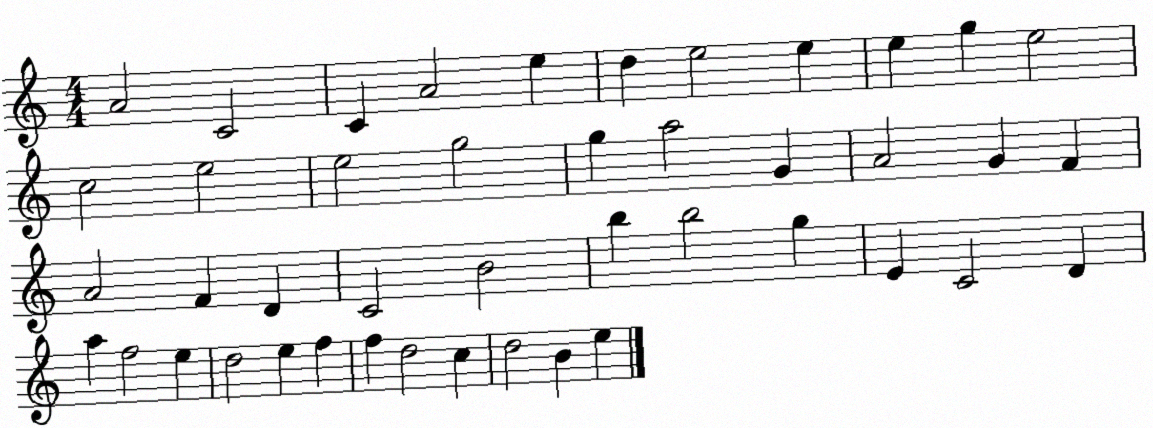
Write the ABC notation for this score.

X:1
T:
M:4/4
L:1/8
K:C
A4 C4 | C2 A4 e2 | d2 e4 e2 | e2 g2 e4 |
c4 e4 | e4 g4 | g2 a4 G2 | A4 G2 F2 |
A4 F2 D2 | C4 B4 | b2 b4 g2 | E2 C4 D2 |
a2 f4 e2 | d4 e2 f2 | f2 d4 c2 | d4 B2 e2 |]